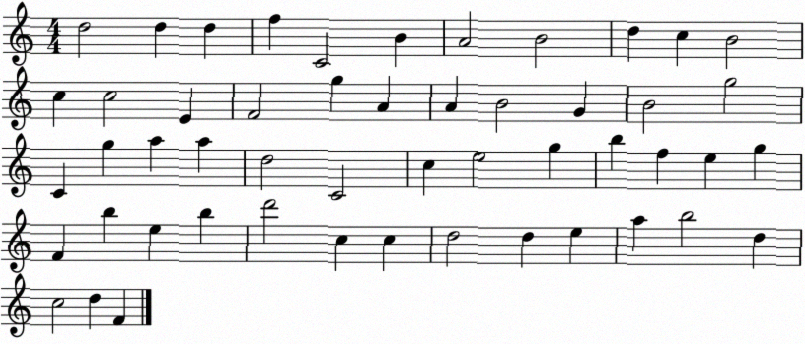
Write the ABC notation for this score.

X:1
T:
M:4/4
L:1/8
K:C
d4 d2 d2 | f2 C4 B2 | A4 B4 | d2 c2 B4 |
c2 c4 E2 | F4 g2 A2 | A2 B4 G2 | B4 g4 |
C2 g2 a2 a2 | d4 C4 | c2 e4 g2 | b2 f2 e2 g2 |
F2 b2 e2 b2 | d'4 c2 c2 | d4 d2 e2 | a2 b4 d2 |
c4 d2 F2 |]